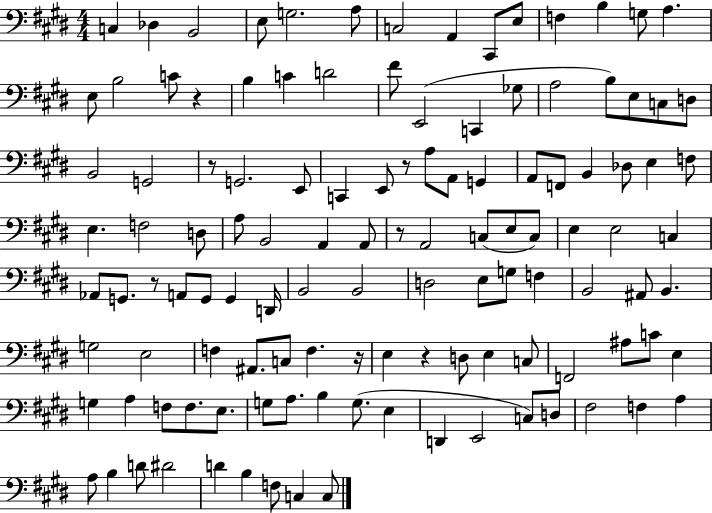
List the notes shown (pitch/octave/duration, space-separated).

C3/q Db3/q B2/h E3/e G3/h. A3/e C3/h A2/q C#2/e E3/e F3/q B3/q G3/e A3/q. E3/e B3/h C4/e R/q B3/q C4/q D4/h F#4/e E2/h C2/q Gb3/e A3/h B3/e E3/e C3/e D3/e B2/h G2/h R/e G2/h. E2/e C2/q E2/e R/e A3/e A2/e G2/q A2/e F2/e B2/q Db3/e E3/q F3/e E3/q. F3/h D3/e A3/e B2/h A2/q A2/e R/e A2/h C3/e E3/e C3/e E3/q E3/h C3/q Ab2/e G2/e. R/e A2/e G2/e G2/q D2/s B2/h B2/h D3/h E3/e G3/e F3/q B2/h A#2/e B2/q. G3/h E3/h F3/q A#2/e. C3/e F3/q. R/s E3/q R/q D3/e E3/q C3/e F2/h A#3/e C4/e E3/q G3/q A3/q F3/e F3/e. E3/e. G3/e A3/e. B3/q G3/e. E3/q D2/q E2/h C3/e D3/e F#3/h F3/q A3/q A3/e B3/q D4/e D#4/h D4/q B3/q F3/e C3/q C3/e